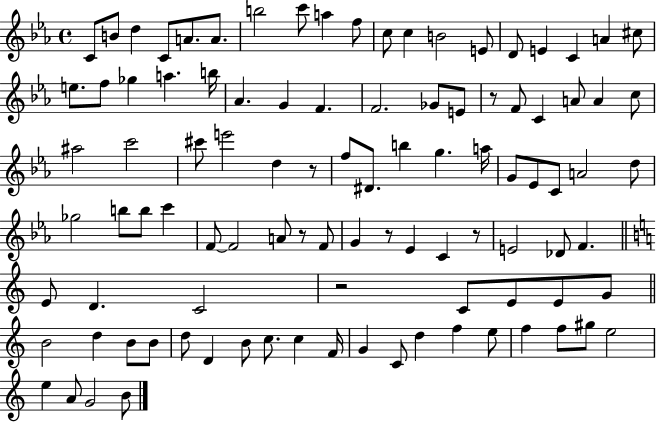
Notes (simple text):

C4/e B4/e D5/q C4/e A4/e. A4/e. B5/h C6/e A5/q F5/e C5/e C5/q B4/h E4/e D4/e E4/q C4/q A4/q C#5/e E5/e. F5/e Gb5/q A5/q. B5/s Ab4/q. G4/q F4/q. F4/h. Gb4/e E4/e R/e F4/e C4/q A4/e A4/q C5/e A#5/h C6/h C#6/e E6/h D5/q R/e F5/e D#4/e. B5/q G5/q. A5/s G4/e Eb4/e C4/e A4/h D5/e Gb5/h B5/e B5/e C6/q F4/e F4/h A4/e R/e F4/e G4/q R/e Eb4/q C4/q R/e E4/h Db4/e F4/q. E4/e D4/q. C4/h R/h C4/e E4/e E4/e G4/e B4/h D5/q B4/e B4/e D5/e D4/q B4/e C5/e. C5/q F4/s G4/q C4/e D5/q F5/q E5/e F5/q F5/e G#5/e E5/h E5/q A4/e G4/h B4/e